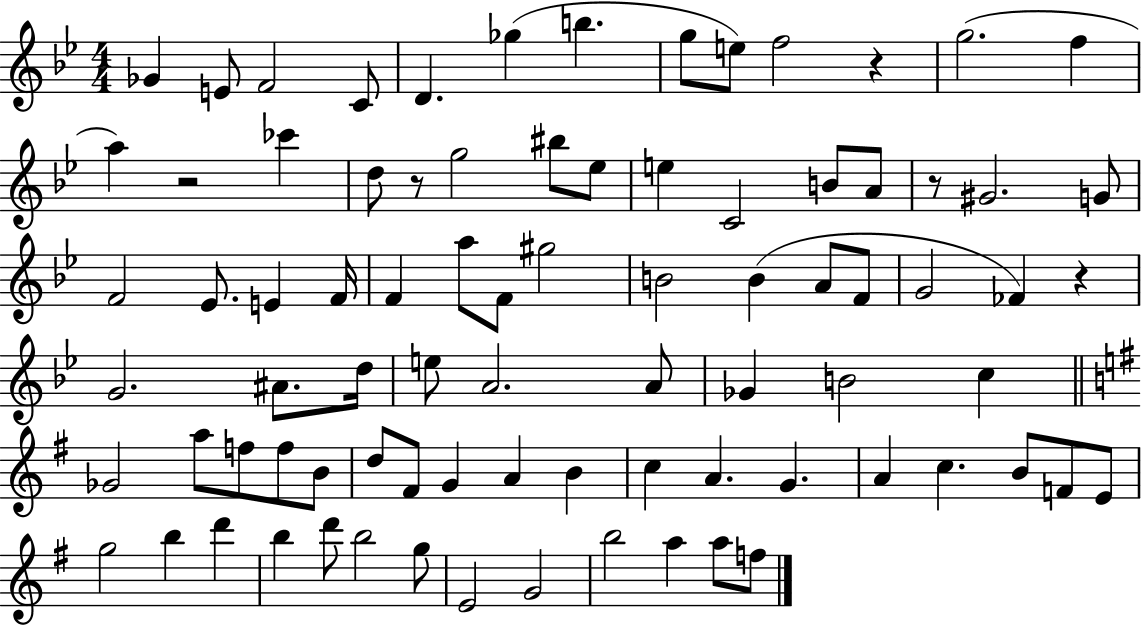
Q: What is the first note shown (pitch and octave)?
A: Gb4